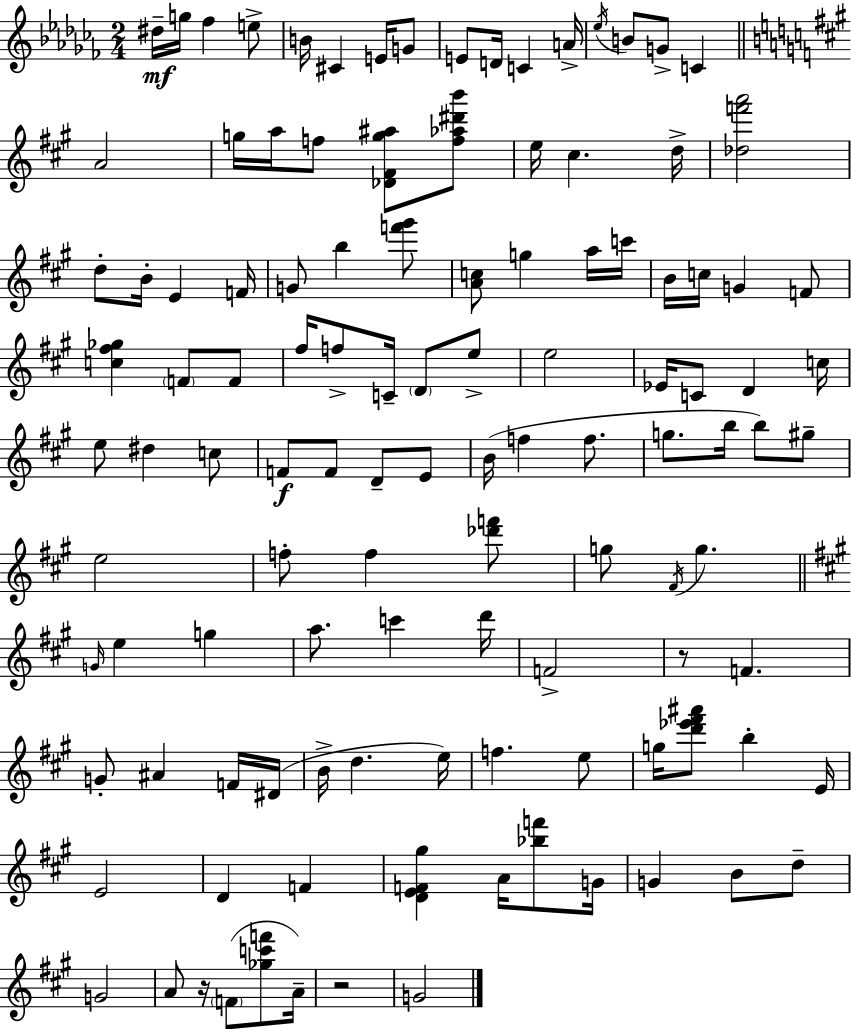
{
  \clef treble
  \numericTimeSignature
  \time 2/4
  \key aes \minor
  dis''16--\mf g''16 fes''4 e''8-> | b'16 cis'4 e'16 g'8 | e'8 d'16 c'4 a'16-> | \acciaccatura { ees''16 } b'8 g'8-> c'4 | \break \bar "||" \break \key a \major a'2 | g''16 a''16 f''8 <des' fis' g'' ais''>8 <f'' aes'' dis''' b'''>8 | e''16 cis''4. d''16-> | <des'' f''' a'''>2 | \break d''8-. b'16-. e'4 f'16 | g'8 b''4 <f''' gis'''>8 | <a' c''>8 g''4 a''16 c'''16 | b'16 c''16 g'4 f'8 | \break <c'' fis'' ges''>4 \parenthesize f'8 f'8 | fis''16 f''8-> c'16-- \parenthesize d'8 e''8-> | e''2 | ees'16 c'8 d'4 c''16 | \break e''8 dis''4 c''8 | f'8\f f'8 d'8-- e'8 | b'16( f''4 f''8. | g''8. b''16 b''8) gis''8-- | \break e''2 | f''8-. f''4 <des''' f'''>8 | g''8 \acciaccatura { fis'16 } g''4. | \bar "||" \break \key a \major \grace { g'16 } e''4 g''4 | a''8. c'''4 d'''16 | f'2-> | r8 f'4. | \break g'8-. ais'4 f'16 dis'16( | b'16-> d''4. e''16) | f''4. e''8 | g''16 <d''' ees''' fis''' ais'''>8 b''4-. e'16 | \break e'2 | d'4 f'4 | <d' e' f' gis''>4 a'16 <bes'' f'''>8 g'16 | g'4 b'8 d''8-- | \break g'2 | a'8 r16 \parenthesize f'8( <ges'' c''' f'''>8 a'16--) | r2 | g'2 | \break \bar "|."
}